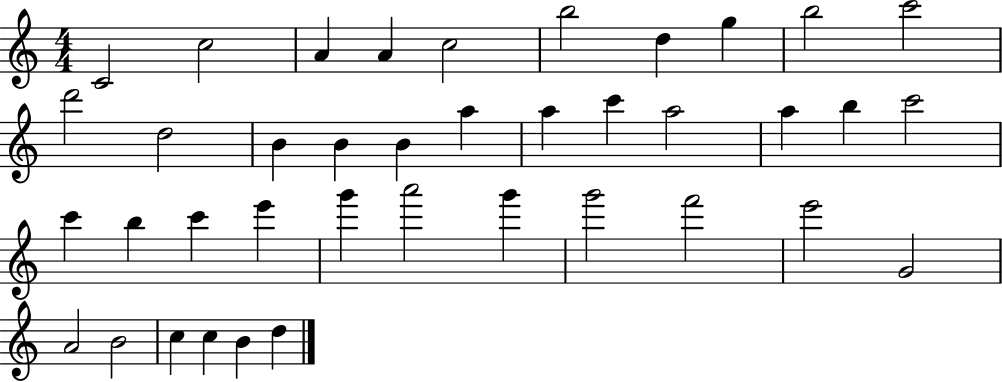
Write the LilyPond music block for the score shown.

{
  \clef treble
  \numericTimeSignature
  \time 4/4
  \key c \major
  c'2 c''2 | a'4 a'4 c''2 | b''2 d''4 g''4 | b''2 c'''2 | \break d'''2 d''2 | b'4 b'4 b'4 a''4 | a''4 c'''4 a''2 | a''4 b''4 c'''2 | \break c'''4 b''4 c'''4 e'''4 | g'''4 a'''2 g'''4 | g'''2 f'''2 | e'''2 g'2 | \break a'2 b'2 | c''4 c''4 b'4 d''4 | \bar "|."
}